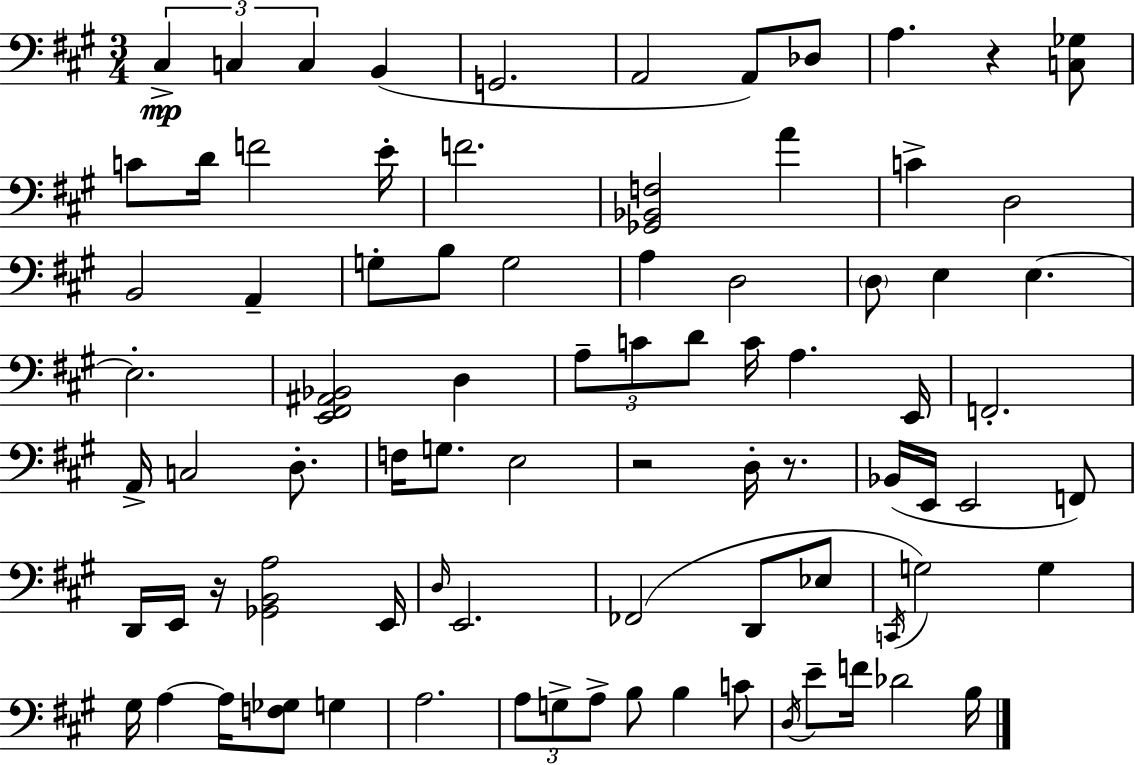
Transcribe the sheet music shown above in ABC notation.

X:1
T:
M:3/4
L:1/8
K:A clef=bass
(3!mp!!accent!C,2 =C,2 =C,2 (B,,2 | =G,,6 | A,,4 A,,) _D, | A,3 z2 [=C,_G,] |
=C D/2 =F4 .E/2 | =F6 | [_G,,_B,,=F,]4 A2 | !accent!=C2 D,4 |
B,,4 !tenuto!A,,2 | .=G, B, =G,4 | A,2 D,4 | D, E,2 E,3- |
.E,6 | [E,,F,,^A,,_B,,]4 D,2 | (3!tenuto!A, =C D =C/2 A,3 E,,/2 | .=F,,6 |
!accent!A,,/2 =C,4 .D,3/2 | =F,/2 =G,3/2 E,4 | z4 .D,/2 z3/2 | (_B,,/2 E,,/2 E,,4 =F,,) |
D,,/2 E,,/2 z/2 [_G,,B,,A,]4 E,,/2 | {D,/2} E,,6 | (_F,,4 D,, _E, | {/=C,,/2} =G,4) =G,2 |
G,/2 A,2- A,/2 [=F,_G,] =G,2 | A,6 | (3A, !accent!=G, !accent!A, B, B,2 =C | {/D,/2} !tenuto!E =F/2 _D4 B,/2 |]